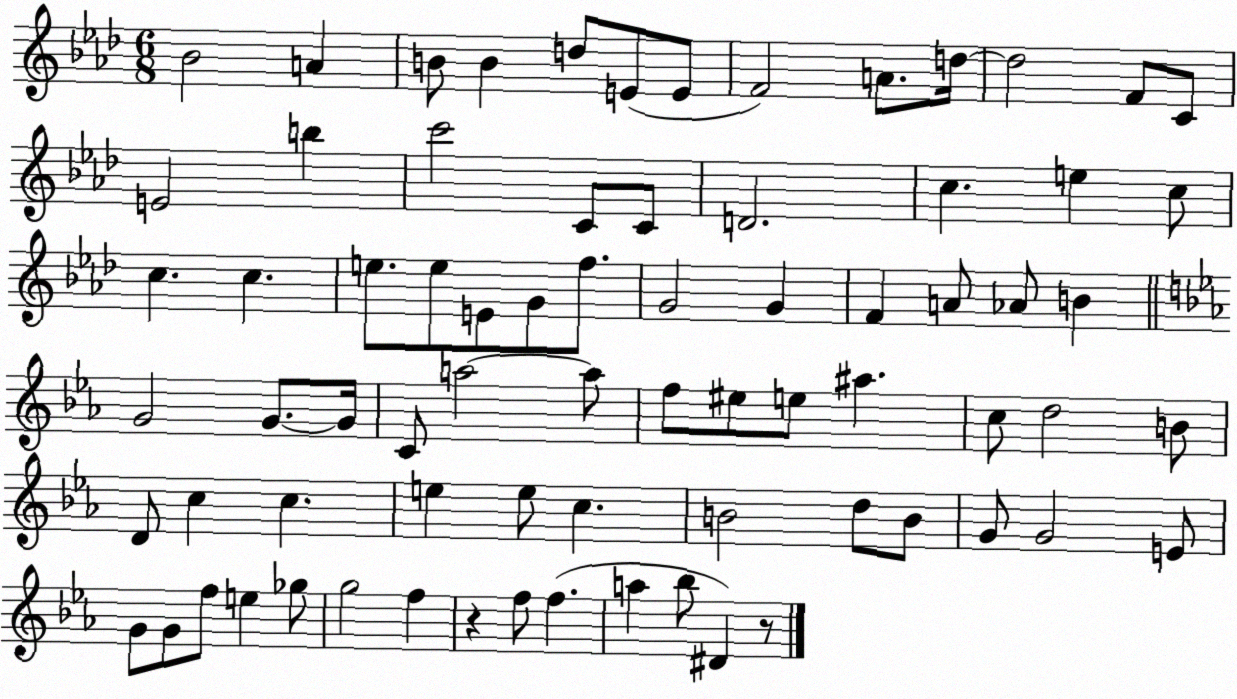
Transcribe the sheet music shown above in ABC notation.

X:1
T:
M:6/8
L:1/8
K:Ab
B4 =A2 | =B =B2 =d (=E =E | F4) =A3/2 =d/2- | =d4 F C |
=E4 =b2 | c'4 C C | =D6 | c3 =e2 c |
c3 c3 | =e3/2 =e =E G f3/2 | G4 G2 | F2 =A _A =B2 ||
K:Eb
G4 G3/2- G/2 | C =a4- =a | f ^e =e ^a3 | c d4 =B |
D c2 c3 | =e2 =e c3 | =B4 d =B | G G4 =E |
G G f =e2 _g | g4 f2 | z2 f (f3 | =a2 b ^D2) z |]